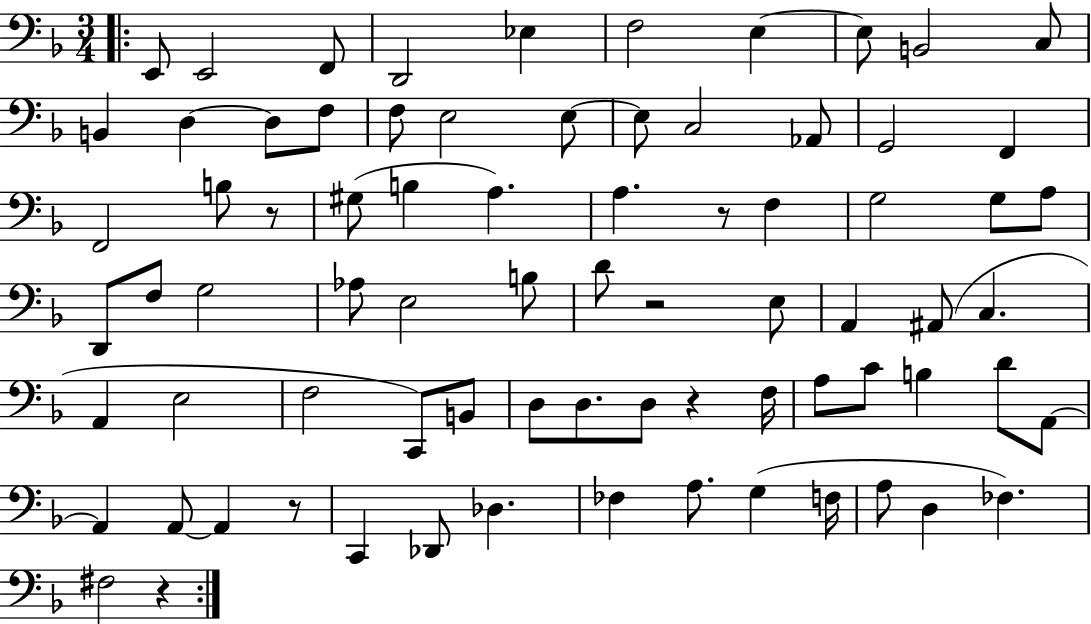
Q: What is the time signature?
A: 3/4